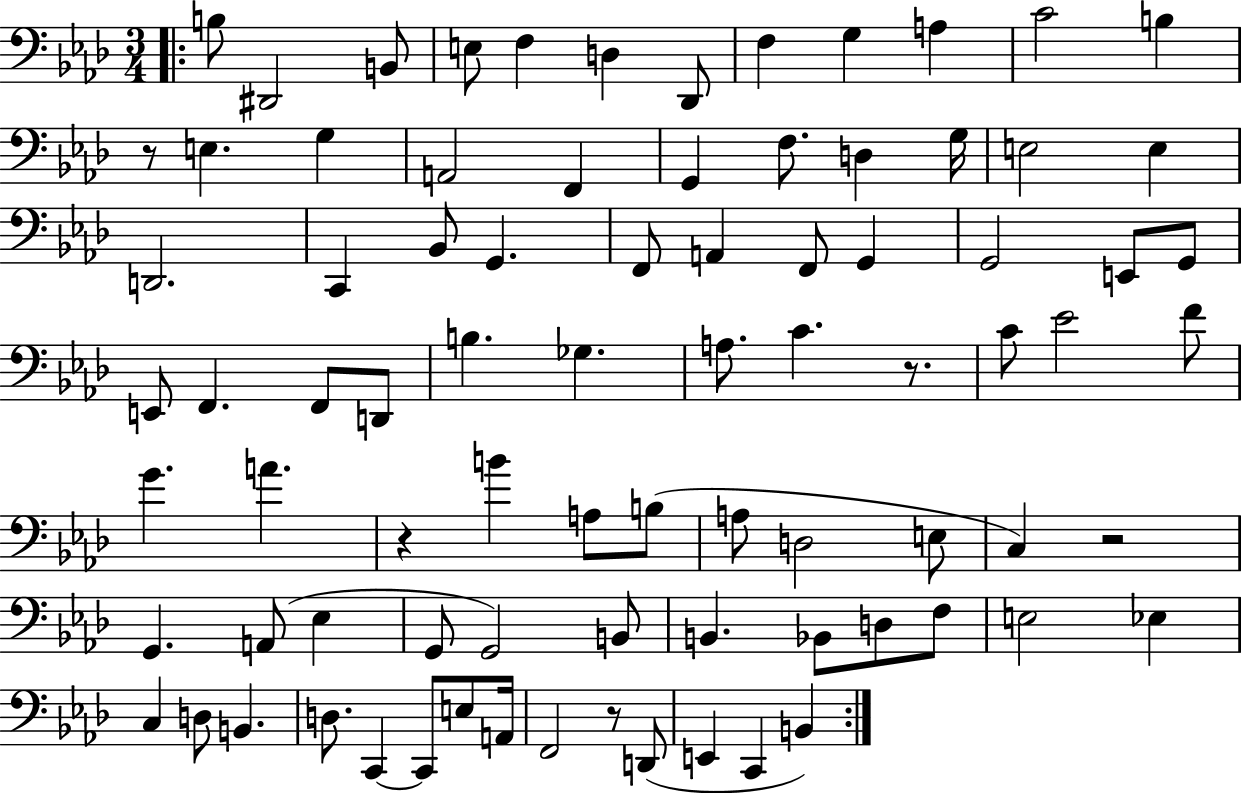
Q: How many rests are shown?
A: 5